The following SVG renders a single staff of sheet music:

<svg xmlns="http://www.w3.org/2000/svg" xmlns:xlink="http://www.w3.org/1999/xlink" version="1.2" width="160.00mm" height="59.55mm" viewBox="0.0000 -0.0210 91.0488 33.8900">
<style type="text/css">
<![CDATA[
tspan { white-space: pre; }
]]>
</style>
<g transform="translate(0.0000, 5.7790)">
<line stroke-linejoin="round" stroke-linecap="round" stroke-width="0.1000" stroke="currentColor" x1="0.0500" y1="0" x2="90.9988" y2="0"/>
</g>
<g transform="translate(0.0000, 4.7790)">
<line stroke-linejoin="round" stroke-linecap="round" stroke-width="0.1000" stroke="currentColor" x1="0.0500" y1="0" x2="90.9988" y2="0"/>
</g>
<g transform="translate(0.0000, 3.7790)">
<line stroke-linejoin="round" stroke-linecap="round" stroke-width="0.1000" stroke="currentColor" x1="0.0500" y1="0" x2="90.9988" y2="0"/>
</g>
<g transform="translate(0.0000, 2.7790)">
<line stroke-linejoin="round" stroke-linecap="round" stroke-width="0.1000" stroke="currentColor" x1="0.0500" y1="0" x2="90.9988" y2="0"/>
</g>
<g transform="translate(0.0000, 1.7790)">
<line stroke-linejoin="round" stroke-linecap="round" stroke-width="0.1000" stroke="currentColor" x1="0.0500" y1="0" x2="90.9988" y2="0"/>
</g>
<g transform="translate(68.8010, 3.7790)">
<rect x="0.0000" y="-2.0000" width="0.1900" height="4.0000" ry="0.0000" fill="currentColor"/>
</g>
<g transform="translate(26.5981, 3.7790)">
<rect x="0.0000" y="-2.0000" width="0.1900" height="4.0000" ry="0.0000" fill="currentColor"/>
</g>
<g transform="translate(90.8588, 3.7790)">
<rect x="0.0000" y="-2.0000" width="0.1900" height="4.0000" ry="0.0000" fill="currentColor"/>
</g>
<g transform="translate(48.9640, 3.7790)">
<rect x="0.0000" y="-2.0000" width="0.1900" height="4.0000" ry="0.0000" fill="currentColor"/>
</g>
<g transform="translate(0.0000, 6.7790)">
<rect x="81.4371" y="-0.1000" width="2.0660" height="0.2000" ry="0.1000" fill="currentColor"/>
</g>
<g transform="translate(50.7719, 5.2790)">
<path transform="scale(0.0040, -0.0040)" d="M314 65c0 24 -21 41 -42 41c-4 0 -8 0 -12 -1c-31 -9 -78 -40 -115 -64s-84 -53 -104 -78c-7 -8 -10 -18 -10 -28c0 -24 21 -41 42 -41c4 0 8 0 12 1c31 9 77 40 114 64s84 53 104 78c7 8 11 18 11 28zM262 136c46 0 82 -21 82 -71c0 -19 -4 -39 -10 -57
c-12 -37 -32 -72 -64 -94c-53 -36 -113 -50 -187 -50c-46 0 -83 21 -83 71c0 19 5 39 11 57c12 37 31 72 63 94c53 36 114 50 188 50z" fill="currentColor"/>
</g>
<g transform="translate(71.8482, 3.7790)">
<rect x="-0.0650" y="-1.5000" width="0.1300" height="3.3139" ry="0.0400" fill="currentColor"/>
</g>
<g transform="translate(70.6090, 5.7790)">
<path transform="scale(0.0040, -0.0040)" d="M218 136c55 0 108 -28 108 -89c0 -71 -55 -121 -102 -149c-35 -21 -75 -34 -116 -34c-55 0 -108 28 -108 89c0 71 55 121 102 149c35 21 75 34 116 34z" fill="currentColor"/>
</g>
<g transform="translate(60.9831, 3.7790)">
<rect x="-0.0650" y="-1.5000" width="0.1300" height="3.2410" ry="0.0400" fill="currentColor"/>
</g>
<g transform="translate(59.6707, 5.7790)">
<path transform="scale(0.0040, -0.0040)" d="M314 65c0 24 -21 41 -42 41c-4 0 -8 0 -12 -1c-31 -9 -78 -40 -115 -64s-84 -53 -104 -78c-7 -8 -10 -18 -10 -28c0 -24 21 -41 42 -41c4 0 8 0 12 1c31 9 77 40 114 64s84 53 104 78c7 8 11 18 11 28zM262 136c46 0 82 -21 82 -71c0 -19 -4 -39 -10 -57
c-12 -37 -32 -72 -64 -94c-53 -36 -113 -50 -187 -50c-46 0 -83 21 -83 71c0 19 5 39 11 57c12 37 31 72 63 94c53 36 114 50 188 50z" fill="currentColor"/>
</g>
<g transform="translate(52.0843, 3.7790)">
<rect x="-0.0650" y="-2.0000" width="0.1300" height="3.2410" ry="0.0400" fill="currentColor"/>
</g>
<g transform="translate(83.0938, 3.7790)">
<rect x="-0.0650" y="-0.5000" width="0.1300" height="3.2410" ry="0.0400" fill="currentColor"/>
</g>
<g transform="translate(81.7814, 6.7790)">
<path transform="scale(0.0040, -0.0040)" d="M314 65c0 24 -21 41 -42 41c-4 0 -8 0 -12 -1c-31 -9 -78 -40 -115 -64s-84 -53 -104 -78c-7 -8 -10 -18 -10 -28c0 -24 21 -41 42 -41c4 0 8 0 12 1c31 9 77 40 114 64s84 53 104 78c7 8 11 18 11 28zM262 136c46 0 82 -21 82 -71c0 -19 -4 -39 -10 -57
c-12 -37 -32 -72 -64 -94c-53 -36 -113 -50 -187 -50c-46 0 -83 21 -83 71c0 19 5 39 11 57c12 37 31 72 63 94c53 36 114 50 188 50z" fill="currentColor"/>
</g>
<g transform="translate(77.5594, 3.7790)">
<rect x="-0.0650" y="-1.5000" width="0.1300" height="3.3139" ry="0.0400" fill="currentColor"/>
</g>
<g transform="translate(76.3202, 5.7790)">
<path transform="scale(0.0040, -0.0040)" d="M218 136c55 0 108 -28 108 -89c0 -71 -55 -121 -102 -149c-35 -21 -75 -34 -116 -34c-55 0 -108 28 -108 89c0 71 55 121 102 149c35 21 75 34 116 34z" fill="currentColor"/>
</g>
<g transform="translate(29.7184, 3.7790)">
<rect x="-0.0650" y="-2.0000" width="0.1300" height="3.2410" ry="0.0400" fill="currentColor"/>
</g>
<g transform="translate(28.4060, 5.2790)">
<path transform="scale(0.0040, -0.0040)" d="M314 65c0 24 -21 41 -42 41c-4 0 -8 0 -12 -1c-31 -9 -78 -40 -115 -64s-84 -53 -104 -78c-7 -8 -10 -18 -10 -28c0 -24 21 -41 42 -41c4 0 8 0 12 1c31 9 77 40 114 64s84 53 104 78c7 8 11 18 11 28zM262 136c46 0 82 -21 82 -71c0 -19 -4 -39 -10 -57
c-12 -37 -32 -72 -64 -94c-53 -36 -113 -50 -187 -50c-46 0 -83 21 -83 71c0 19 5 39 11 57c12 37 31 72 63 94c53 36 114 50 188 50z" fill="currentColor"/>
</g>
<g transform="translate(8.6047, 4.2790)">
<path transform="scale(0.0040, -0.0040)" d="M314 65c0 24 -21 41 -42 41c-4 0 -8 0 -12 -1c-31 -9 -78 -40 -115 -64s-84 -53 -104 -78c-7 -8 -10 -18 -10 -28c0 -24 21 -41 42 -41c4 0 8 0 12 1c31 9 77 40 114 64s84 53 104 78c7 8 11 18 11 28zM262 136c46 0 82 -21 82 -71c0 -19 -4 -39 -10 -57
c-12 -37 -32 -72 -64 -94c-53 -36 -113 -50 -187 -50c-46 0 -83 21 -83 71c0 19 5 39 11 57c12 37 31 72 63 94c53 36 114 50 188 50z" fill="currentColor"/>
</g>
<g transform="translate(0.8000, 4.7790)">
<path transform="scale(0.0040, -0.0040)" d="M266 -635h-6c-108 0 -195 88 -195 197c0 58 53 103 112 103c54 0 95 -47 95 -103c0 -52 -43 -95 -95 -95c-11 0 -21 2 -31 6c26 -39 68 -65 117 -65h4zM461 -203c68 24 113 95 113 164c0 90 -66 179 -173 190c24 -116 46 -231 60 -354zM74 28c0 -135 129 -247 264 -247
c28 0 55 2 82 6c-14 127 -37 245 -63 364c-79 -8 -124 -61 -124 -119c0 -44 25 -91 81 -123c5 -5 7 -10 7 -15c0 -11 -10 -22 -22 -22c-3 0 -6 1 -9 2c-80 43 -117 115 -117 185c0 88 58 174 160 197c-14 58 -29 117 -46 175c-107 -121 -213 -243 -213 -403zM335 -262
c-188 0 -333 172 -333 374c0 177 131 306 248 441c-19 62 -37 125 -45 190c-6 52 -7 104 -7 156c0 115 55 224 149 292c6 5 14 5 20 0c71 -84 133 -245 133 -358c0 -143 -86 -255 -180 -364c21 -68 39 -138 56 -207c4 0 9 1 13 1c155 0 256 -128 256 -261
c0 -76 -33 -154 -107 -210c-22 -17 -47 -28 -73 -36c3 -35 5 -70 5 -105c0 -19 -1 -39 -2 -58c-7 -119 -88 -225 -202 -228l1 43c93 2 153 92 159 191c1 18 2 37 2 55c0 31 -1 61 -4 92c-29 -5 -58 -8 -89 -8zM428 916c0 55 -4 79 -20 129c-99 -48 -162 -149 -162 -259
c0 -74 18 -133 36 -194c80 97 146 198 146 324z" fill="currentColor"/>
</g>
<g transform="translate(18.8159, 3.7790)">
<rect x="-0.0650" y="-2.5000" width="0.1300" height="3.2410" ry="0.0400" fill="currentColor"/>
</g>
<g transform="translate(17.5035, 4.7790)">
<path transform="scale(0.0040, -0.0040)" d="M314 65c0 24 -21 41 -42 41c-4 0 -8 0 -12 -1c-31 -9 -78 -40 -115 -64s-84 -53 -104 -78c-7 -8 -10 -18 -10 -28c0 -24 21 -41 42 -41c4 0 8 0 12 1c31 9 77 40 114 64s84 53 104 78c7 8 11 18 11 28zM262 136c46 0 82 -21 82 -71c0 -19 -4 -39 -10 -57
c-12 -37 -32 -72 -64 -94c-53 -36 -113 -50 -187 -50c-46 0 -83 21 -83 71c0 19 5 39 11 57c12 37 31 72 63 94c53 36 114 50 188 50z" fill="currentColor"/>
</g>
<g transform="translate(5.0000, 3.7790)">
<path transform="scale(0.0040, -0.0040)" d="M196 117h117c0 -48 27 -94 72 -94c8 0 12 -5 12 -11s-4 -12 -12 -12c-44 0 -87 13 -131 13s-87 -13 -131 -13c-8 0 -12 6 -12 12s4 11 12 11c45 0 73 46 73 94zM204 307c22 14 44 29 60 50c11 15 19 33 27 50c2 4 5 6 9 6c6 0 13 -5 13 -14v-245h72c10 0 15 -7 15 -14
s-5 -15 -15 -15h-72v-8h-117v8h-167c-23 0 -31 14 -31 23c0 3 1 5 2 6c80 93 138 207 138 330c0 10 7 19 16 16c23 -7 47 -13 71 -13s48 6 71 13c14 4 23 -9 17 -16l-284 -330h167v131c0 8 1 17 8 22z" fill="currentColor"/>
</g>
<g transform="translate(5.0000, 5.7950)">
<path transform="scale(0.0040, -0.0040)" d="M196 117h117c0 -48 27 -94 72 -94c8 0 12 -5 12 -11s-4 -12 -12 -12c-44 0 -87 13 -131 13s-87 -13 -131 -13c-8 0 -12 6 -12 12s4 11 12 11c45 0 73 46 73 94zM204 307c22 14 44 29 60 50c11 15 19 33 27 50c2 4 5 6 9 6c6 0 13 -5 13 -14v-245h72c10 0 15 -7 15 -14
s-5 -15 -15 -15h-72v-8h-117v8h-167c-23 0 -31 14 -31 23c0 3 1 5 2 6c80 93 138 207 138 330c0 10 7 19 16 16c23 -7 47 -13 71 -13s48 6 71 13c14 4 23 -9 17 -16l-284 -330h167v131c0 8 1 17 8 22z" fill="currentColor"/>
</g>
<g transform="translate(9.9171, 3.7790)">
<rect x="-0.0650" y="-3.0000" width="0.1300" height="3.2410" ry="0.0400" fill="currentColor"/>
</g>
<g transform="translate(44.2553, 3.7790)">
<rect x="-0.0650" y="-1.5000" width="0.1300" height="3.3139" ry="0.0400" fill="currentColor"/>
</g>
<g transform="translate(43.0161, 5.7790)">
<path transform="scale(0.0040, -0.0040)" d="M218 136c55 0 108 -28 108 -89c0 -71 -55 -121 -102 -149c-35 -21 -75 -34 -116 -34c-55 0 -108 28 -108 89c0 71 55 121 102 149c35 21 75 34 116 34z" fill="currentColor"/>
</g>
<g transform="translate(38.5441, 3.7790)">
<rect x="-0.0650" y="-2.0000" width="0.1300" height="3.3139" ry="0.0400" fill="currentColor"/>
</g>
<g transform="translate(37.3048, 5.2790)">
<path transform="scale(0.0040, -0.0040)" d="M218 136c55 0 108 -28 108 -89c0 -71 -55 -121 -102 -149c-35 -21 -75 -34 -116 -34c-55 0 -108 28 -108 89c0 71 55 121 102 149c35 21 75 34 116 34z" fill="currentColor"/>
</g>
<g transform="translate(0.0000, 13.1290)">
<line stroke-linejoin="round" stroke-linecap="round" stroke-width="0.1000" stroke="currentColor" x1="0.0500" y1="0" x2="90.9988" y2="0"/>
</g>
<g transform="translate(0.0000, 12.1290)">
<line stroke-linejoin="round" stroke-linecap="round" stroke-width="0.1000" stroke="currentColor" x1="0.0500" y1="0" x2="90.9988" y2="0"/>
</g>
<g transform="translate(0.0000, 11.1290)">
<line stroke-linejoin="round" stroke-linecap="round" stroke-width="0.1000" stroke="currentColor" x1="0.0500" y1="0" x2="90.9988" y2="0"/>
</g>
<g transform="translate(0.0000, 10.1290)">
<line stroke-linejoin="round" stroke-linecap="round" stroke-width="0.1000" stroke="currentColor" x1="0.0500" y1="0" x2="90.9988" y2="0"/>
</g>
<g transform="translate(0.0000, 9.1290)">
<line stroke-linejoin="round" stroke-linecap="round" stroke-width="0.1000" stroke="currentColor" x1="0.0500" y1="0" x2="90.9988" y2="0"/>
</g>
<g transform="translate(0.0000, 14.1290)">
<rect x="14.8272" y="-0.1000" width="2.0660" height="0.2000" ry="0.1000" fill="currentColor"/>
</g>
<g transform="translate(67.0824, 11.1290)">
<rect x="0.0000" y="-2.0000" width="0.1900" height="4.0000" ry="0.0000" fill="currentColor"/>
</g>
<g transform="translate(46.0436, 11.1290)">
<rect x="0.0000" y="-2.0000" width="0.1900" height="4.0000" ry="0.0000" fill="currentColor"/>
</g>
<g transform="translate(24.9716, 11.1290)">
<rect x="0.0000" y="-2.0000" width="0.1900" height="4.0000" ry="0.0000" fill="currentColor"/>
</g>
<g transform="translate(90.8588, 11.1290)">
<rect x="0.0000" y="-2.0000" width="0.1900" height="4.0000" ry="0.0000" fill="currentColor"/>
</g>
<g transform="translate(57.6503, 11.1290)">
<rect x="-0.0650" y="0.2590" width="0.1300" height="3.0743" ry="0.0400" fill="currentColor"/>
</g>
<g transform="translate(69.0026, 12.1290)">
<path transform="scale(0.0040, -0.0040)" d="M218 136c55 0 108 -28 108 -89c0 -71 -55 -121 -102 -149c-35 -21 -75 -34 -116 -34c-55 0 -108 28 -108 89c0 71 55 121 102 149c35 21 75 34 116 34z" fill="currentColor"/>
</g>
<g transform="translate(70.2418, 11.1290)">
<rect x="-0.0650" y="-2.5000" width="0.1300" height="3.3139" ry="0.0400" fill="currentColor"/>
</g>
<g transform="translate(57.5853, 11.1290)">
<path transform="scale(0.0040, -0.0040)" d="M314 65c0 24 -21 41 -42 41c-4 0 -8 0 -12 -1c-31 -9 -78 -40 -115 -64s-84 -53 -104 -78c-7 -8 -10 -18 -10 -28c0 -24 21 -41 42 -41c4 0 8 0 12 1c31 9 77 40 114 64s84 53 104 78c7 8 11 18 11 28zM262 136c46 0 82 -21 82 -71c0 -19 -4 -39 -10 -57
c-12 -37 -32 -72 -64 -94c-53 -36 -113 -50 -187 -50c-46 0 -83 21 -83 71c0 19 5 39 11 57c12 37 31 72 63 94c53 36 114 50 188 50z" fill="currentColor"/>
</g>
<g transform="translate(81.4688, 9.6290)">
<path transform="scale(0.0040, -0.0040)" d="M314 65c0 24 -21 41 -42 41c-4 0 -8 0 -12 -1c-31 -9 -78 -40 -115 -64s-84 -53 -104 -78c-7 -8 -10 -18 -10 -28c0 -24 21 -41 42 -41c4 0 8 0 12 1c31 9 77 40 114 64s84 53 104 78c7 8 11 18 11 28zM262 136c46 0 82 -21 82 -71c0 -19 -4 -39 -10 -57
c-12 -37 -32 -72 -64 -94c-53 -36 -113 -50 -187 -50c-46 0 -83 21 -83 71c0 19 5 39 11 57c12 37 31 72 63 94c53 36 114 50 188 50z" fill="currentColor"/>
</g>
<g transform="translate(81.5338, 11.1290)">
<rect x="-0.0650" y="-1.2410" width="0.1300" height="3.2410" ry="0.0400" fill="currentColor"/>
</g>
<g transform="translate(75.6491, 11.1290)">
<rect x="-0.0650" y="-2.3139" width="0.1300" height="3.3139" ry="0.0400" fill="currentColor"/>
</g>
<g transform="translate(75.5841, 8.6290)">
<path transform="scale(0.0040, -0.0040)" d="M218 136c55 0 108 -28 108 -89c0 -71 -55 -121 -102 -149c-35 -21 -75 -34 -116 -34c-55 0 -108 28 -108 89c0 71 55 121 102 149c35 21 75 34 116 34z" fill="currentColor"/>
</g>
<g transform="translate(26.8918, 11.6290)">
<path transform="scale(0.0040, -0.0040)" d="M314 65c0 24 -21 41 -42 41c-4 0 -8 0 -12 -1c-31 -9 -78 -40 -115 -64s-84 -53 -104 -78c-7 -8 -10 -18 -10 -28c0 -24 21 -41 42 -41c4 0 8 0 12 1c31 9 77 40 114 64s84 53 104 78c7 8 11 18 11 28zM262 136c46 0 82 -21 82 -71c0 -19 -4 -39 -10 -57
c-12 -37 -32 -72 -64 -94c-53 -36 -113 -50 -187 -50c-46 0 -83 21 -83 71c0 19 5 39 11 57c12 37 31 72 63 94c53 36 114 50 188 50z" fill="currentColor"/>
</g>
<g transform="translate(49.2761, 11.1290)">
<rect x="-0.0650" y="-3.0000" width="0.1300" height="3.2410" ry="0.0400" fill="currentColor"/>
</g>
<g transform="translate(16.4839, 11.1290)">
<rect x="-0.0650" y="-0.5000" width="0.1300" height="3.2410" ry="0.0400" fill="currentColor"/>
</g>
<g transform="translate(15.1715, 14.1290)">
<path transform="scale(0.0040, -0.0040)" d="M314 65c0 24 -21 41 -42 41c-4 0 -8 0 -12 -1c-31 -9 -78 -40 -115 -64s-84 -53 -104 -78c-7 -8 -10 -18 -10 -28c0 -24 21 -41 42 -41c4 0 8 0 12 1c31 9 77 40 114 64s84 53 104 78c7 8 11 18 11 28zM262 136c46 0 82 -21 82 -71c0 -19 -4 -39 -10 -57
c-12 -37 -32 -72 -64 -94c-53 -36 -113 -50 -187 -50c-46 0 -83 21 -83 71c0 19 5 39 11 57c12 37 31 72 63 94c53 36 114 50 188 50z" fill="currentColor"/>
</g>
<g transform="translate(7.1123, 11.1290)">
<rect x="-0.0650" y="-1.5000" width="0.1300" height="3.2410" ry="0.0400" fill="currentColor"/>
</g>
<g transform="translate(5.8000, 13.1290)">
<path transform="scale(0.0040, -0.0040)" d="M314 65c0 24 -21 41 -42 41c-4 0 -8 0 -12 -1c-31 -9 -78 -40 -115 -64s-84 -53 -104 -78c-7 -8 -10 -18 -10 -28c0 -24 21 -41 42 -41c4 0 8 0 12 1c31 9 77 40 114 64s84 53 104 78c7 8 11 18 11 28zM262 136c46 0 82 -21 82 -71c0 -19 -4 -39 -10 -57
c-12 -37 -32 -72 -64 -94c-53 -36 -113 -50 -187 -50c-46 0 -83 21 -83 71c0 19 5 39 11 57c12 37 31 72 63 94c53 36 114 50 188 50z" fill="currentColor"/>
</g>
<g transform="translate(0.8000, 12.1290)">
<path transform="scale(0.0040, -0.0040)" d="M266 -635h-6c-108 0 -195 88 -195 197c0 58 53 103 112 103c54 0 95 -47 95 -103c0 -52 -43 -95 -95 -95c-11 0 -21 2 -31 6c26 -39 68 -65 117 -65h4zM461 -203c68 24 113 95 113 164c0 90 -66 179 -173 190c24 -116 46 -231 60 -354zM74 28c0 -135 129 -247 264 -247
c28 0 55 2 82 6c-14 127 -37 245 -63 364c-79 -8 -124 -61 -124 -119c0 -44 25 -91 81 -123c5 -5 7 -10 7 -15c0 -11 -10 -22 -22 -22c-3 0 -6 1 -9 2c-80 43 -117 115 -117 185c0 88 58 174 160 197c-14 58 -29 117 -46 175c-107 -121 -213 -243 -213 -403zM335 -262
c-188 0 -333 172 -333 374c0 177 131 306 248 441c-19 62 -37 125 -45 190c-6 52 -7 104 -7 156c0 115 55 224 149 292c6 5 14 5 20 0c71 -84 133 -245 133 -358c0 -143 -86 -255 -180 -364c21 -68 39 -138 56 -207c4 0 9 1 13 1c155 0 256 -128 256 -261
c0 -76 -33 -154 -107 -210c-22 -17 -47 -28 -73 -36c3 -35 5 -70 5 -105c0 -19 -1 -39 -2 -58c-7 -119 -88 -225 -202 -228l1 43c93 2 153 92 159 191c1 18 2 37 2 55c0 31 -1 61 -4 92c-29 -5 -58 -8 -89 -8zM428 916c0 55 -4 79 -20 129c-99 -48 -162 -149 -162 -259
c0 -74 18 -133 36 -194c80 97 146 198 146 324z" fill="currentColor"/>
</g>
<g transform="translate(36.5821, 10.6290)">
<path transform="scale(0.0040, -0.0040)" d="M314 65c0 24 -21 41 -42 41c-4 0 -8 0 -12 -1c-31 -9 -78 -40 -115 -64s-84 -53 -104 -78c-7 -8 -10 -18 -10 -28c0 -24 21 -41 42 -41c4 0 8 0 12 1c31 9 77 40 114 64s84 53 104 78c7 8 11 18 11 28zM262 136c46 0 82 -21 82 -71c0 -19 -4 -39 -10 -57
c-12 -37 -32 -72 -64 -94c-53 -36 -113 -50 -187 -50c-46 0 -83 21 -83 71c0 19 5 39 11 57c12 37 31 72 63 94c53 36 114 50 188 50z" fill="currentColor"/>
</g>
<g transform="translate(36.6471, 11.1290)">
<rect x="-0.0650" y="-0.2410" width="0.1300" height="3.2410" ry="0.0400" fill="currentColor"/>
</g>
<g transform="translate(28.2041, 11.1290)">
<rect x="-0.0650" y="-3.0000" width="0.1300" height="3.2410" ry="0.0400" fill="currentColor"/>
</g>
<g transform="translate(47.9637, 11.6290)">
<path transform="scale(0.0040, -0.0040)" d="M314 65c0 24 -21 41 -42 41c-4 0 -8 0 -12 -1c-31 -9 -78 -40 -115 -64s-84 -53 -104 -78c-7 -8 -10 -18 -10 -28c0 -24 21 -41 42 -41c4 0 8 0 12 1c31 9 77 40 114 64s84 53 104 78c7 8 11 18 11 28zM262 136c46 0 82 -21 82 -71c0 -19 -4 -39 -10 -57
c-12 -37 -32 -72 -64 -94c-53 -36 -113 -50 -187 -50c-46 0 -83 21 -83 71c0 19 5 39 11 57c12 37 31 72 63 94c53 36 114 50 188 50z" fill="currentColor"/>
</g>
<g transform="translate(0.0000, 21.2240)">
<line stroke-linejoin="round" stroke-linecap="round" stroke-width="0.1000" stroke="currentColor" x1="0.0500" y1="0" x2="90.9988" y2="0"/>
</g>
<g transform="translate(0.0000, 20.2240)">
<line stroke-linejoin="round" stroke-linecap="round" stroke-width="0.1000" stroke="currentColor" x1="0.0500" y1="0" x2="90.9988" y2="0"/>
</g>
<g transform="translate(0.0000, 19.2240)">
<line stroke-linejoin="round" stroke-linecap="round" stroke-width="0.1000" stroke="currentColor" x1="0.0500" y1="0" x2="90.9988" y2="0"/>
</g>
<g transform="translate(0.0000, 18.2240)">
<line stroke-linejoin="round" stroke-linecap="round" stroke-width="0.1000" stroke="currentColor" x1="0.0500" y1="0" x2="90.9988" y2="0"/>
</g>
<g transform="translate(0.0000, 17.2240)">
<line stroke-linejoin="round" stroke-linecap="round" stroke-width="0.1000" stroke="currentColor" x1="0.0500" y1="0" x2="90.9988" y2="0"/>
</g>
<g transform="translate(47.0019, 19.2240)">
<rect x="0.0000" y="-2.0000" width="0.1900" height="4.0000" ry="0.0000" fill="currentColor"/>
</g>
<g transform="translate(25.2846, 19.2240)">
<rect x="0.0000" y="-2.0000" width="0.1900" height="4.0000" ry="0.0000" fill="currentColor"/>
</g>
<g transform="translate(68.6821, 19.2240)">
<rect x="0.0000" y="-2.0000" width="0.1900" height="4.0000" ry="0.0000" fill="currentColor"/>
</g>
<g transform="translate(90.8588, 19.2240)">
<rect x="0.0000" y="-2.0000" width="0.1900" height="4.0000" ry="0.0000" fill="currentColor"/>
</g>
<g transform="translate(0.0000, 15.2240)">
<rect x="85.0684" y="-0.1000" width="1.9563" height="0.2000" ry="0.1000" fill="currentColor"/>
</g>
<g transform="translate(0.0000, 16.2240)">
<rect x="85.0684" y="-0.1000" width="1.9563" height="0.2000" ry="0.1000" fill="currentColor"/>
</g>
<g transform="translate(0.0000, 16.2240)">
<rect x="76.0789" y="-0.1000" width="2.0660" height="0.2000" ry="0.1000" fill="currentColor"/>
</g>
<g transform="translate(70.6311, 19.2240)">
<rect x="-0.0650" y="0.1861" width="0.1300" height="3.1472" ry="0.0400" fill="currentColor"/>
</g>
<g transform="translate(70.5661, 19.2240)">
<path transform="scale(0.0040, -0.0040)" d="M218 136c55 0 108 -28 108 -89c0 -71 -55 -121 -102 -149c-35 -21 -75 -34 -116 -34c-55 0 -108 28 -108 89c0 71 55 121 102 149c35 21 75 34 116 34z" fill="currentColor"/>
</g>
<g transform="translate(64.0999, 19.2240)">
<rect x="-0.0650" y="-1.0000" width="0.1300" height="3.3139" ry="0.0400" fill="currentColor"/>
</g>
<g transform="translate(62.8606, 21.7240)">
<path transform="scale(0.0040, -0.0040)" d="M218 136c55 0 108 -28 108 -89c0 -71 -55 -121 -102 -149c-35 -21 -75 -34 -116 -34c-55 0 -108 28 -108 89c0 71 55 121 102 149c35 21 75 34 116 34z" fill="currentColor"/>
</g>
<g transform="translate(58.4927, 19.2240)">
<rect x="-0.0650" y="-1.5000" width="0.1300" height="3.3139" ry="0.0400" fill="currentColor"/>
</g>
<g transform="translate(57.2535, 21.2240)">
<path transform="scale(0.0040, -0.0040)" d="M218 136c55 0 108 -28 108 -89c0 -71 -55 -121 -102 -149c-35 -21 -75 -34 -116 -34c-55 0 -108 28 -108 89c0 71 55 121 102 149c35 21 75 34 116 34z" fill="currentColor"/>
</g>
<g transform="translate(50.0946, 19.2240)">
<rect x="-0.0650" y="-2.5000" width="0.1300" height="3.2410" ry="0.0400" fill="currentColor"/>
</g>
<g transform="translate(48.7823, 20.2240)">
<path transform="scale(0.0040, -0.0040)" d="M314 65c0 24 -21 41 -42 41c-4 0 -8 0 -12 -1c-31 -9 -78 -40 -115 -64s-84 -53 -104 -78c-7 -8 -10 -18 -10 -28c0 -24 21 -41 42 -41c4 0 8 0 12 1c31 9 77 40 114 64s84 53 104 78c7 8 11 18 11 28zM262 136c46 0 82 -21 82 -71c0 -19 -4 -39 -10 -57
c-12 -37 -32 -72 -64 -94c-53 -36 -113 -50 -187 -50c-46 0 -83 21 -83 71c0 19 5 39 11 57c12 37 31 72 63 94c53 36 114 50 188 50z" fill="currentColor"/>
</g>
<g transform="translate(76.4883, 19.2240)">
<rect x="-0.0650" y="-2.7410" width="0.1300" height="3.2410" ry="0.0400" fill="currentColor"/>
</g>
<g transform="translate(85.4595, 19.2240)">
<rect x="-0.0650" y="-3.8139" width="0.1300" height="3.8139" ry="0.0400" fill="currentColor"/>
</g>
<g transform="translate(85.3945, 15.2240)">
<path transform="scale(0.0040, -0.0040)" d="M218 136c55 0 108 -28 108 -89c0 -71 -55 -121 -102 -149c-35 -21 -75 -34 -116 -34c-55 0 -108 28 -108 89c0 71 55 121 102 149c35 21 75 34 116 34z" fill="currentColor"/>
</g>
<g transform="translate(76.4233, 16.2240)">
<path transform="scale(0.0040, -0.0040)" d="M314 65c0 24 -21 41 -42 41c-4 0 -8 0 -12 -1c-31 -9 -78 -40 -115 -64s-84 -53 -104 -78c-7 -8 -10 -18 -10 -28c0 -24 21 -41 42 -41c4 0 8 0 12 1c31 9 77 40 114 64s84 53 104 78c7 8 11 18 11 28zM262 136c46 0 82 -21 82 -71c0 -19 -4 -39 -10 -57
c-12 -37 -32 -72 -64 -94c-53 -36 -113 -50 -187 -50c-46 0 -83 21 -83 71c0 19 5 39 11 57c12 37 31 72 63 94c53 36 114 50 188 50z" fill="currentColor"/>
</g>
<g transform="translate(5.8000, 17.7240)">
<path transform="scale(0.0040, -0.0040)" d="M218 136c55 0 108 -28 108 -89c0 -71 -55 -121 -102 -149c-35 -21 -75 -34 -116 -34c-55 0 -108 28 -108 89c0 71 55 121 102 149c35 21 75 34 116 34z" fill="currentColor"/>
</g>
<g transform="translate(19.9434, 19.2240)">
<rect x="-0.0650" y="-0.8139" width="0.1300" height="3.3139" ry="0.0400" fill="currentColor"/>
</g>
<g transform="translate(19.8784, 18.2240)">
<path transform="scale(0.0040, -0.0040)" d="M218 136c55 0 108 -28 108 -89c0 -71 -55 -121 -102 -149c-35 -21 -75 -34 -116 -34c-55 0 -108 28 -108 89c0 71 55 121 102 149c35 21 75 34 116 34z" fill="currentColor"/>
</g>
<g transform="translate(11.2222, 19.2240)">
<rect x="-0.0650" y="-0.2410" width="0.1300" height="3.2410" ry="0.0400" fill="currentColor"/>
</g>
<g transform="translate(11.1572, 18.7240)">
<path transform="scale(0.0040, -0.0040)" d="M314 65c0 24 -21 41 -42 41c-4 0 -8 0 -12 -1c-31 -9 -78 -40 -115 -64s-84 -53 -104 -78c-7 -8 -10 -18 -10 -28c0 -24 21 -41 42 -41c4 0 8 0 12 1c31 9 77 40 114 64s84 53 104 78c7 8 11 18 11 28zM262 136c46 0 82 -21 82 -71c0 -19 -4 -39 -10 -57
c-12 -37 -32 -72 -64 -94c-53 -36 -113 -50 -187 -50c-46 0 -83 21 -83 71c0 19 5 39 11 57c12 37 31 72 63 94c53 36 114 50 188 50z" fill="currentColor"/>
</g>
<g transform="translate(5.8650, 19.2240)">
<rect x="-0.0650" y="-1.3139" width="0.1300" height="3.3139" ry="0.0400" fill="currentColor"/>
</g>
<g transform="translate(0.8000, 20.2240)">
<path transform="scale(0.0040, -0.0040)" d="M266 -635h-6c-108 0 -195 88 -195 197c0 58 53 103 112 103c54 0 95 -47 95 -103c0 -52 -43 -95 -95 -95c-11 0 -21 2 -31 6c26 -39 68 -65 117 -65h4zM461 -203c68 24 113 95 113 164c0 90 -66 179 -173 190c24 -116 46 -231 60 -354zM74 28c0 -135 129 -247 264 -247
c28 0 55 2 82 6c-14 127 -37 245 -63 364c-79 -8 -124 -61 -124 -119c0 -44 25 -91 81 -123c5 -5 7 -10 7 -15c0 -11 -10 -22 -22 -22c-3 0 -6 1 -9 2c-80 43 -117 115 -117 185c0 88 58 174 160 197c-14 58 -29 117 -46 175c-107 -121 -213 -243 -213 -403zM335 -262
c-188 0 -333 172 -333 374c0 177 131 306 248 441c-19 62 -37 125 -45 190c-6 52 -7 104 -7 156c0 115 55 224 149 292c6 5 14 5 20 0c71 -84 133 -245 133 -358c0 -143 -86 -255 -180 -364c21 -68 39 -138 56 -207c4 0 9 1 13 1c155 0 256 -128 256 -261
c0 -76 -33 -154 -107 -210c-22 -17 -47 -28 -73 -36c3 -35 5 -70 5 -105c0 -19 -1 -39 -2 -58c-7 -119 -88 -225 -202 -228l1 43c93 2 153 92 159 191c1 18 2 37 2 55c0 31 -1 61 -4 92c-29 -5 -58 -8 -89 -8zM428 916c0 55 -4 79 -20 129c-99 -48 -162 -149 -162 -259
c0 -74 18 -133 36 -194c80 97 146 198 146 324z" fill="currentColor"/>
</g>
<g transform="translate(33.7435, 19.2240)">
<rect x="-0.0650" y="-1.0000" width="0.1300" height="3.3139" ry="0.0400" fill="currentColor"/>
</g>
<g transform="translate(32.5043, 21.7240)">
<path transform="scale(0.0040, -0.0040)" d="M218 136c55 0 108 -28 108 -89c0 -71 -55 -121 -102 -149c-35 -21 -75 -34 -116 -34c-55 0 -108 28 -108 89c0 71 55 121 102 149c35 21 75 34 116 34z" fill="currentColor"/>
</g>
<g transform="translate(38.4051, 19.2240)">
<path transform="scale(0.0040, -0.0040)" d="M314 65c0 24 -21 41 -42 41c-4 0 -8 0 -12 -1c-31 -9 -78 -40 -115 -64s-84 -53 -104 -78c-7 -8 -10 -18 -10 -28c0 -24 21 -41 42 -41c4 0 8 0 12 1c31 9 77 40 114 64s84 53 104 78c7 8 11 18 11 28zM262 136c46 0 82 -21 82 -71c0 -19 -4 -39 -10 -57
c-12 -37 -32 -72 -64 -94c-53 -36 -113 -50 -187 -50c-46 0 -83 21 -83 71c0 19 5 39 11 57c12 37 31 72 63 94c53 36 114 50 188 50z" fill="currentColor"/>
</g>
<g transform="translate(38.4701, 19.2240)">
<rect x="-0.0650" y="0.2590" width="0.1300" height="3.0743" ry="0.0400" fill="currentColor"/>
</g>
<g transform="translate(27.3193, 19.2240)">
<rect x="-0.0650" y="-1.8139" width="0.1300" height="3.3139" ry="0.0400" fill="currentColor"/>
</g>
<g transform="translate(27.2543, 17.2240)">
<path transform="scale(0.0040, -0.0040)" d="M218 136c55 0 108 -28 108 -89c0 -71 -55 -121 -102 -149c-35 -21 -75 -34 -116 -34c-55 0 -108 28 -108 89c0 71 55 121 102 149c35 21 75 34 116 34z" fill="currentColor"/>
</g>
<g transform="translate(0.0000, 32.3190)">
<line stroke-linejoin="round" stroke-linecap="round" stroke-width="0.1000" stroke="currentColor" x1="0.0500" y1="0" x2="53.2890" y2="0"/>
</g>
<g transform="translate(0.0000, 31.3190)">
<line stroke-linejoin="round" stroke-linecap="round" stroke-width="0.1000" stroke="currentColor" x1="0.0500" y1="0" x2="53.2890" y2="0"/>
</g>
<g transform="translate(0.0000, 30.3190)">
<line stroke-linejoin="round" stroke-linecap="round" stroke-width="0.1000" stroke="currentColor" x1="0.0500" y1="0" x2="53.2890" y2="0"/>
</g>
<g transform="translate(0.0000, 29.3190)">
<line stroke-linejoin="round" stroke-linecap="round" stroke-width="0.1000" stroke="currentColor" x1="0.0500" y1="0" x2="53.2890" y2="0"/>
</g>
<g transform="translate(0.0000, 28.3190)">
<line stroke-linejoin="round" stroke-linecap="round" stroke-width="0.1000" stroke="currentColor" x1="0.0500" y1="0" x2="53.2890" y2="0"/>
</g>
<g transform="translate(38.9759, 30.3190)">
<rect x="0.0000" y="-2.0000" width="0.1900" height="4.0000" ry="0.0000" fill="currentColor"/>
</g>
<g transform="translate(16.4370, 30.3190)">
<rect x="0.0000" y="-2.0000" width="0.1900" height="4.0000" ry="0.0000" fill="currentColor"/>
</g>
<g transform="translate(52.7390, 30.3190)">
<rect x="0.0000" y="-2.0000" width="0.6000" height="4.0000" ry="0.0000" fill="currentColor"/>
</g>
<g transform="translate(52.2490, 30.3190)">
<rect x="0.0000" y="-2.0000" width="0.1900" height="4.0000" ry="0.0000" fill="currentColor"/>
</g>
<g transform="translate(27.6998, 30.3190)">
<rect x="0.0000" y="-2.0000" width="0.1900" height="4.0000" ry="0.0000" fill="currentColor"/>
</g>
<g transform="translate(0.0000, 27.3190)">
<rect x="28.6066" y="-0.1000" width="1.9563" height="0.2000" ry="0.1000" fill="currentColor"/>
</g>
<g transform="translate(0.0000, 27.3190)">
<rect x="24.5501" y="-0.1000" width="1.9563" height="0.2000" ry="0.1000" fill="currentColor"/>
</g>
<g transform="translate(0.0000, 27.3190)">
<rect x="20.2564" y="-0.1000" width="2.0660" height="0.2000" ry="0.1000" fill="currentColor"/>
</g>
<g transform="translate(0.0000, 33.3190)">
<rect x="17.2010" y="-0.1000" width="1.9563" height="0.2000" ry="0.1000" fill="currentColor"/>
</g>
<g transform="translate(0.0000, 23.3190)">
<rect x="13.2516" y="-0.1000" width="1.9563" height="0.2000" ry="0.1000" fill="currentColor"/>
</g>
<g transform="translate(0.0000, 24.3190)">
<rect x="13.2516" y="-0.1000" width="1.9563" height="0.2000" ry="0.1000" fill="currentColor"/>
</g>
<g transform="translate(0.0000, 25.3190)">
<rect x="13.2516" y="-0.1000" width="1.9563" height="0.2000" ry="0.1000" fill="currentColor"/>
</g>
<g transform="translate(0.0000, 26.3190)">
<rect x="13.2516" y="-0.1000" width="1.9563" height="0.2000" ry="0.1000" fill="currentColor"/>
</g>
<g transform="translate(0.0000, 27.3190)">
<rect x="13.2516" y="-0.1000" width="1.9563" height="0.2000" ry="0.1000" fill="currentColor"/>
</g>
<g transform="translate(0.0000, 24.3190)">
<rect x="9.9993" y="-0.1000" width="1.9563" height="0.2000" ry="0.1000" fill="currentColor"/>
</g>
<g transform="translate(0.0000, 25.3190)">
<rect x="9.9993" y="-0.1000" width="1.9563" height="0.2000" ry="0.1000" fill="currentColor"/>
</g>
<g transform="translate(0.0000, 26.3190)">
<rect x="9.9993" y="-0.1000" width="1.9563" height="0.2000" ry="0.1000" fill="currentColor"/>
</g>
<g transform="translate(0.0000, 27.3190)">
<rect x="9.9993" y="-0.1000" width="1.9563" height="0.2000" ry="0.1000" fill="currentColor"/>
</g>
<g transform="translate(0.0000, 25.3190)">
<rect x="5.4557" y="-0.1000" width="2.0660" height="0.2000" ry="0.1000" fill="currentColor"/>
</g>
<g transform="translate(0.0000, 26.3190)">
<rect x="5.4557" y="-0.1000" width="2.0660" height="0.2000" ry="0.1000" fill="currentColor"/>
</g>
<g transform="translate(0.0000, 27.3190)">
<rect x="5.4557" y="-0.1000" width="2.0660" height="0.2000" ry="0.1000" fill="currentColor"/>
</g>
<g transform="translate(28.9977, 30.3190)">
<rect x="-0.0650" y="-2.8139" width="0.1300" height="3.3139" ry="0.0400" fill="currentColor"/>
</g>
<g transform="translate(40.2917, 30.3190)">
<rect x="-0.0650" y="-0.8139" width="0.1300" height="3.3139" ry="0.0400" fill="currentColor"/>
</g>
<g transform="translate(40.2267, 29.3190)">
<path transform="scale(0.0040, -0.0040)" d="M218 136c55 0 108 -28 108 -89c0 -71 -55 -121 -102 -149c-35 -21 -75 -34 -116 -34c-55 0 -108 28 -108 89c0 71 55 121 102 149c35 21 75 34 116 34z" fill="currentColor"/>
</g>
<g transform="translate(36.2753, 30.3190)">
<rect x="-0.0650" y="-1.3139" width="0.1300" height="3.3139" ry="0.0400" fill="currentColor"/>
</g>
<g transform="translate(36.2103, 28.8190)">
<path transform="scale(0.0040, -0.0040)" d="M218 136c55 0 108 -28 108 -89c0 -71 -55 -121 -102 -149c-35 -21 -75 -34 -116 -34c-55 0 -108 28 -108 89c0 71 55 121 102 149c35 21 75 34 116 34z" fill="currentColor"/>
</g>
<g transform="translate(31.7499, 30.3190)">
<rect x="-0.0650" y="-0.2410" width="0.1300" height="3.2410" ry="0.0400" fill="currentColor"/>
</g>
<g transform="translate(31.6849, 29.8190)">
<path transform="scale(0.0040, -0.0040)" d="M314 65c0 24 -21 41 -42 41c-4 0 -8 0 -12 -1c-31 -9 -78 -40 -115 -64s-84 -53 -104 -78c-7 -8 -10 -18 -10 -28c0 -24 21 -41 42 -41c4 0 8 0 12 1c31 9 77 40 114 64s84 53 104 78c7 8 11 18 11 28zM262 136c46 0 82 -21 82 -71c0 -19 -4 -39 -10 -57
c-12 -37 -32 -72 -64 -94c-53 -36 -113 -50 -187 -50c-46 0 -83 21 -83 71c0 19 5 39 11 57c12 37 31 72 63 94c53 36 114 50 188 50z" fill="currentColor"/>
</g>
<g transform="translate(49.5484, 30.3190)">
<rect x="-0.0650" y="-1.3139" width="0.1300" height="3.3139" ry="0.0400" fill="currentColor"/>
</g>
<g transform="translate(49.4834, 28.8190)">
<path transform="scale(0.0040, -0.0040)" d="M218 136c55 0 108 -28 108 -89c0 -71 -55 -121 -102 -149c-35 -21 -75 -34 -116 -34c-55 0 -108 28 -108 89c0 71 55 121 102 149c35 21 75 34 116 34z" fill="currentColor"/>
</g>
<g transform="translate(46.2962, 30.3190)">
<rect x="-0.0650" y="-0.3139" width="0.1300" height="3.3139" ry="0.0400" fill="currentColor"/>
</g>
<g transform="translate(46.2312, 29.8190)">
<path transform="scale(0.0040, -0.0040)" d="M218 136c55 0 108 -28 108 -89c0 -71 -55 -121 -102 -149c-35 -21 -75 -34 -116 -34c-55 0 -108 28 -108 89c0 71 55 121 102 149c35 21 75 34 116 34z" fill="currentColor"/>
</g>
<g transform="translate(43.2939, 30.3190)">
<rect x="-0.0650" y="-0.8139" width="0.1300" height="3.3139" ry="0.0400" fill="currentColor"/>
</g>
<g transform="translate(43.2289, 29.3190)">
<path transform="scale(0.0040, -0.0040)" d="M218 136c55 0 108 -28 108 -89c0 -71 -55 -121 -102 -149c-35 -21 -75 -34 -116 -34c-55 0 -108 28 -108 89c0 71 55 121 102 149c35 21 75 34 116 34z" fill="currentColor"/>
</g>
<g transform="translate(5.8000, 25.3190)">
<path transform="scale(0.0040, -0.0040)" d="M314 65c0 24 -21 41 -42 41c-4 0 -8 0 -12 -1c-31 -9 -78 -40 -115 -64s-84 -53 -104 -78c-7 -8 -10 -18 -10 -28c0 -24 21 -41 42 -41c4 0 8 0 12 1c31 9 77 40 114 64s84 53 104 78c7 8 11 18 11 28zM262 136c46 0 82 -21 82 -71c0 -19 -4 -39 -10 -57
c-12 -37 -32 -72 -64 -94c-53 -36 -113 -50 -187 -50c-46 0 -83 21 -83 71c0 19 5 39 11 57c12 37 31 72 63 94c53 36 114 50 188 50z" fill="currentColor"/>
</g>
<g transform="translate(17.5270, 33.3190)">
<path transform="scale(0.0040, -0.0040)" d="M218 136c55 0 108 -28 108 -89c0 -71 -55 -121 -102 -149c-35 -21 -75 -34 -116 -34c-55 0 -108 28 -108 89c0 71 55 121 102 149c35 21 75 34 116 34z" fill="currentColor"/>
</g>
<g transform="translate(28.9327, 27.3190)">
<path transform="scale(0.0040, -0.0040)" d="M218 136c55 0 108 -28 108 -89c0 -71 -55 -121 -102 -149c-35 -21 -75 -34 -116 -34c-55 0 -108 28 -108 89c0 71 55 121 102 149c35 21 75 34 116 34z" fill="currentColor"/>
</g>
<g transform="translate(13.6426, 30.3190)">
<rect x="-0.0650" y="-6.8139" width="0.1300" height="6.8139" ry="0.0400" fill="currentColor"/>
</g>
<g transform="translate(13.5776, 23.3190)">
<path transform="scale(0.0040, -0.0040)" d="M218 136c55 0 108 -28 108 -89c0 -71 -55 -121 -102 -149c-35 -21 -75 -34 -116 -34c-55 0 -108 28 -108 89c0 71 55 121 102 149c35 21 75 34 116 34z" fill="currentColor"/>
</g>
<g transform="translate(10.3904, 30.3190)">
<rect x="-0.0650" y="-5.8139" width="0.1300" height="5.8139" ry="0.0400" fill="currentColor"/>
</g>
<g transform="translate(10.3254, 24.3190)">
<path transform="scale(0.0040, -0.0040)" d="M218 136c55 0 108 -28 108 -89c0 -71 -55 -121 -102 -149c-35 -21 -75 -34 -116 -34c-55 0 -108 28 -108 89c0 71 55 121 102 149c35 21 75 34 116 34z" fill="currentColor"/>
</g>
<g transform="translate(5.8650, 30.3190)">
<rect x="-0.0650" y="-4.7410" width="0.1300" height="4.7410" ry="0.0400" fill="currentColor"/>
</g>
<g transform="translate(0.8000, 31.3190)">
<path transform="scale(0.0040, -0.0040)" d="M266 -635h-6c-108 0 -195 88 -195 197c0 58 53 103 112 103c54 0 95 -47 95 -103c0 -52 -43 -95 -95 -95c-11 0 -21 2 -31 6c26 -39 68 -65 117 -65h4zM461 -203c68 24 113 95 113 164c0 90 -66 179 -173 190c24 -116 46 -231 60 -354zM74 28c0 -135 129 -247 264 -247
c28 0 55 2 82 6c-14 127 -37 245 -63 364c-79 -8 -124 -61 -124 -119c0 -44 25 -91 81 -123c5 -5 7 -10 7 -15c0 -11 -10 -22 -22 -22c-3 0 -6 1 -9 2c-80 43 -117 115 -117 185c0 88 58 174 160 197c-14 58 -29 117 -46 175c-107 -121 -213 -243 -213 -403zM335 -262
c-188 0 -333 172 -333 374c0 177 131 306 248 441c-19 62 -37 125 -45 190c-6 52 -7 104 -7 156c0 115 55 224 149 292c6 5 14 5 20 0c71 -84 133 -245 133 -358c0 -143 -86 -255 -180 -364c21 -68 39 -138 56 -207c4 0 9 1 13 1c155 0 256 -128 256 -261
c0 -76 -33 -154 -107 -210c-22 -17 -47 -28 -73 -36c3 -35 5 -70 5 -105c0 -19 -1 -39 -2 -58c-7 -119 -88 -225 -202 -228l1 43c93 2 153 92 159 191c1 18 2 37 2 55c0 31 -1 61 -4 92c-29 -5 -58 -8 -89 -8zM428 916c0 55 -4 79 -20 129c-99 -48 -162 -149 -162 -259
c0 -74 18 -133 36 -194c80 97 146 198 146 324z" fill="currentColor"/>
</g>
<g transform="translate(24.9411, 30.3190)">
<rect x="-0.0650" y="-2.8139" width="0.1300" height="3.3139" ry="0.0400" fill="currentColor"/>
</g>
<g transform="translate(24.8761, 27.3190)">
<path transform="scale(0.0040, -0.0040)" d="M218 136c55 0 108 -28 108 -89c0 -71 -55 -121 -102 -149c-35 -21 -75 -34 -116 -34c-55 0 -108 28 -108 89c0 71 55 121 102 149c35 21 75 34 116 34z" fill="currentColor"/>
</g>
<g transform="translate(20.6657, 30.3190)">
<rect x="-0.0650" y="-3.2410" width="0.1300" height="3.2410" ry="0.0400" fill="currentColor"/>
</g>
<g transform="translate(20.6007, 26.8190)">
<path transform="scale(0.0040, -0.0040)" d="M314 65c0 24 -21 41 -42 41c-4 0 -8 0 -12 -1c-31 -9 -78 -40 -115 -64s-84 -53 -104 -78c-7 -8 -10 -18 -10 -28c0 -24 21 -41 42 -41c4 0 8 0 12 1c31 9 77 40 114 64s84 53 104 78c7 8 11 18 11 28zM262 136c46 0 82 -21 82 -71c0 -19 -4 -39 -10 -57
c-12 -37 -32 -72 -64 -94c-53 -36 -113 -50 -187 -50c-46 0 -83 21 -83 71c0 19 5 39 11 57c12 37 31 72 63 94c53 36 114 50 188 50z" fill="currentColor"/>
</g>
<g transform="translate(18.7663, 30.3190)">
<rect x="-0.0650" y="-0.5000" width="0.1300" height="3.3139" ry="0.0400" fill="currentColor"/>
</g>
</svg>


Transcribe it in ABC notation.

X:1
T:
M:4/4
L:1/8
K:C
A4 G4 | F4 F2 E2 | F4 E4 | E2 E2 C4 |
E4 C4 | A4 c4 | A4 B4 | G2 g2 e4 |
e2 c4 d2 | f2 D2 B4 | G4 E2 D2 | B2 a4 c'2 |
e'4 g'2 b'2 | C2 b4 a2 | a2 c4 e2 | d2 d2 c2 e2 |]